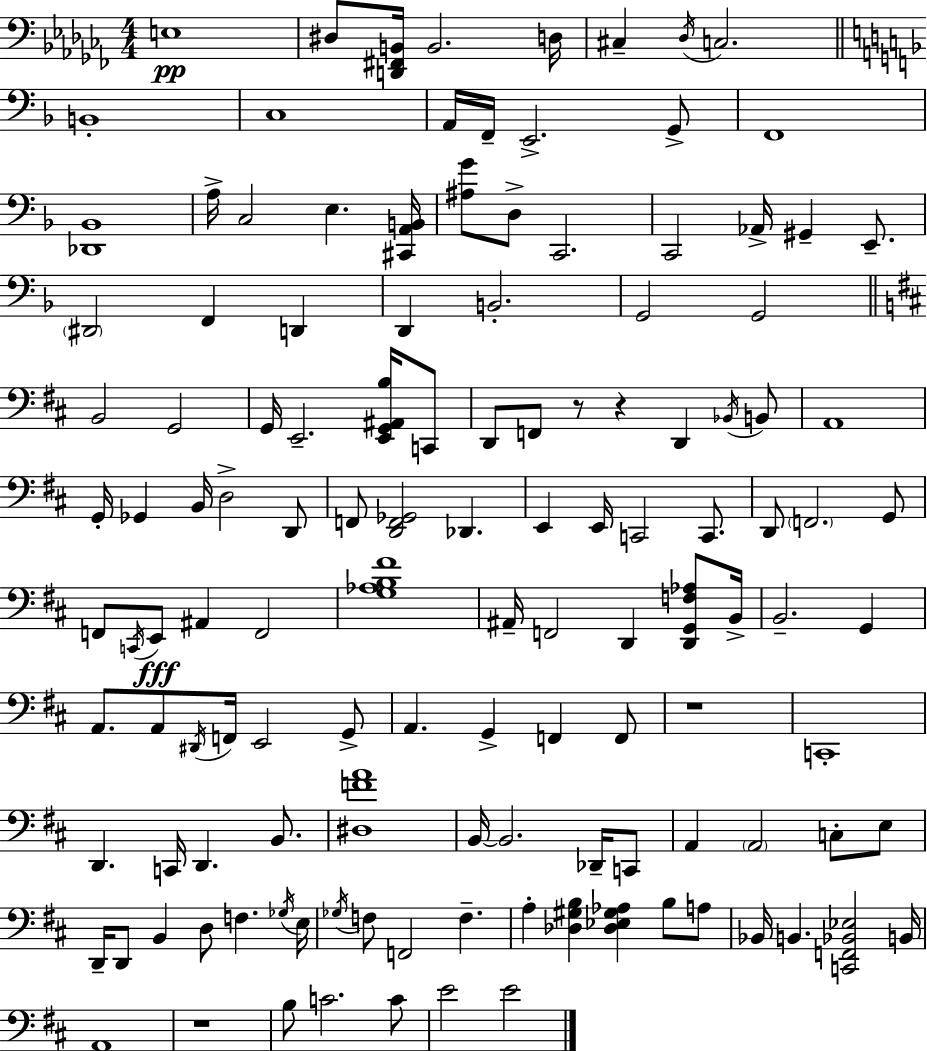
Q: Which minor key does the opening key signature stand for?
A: Ab minor